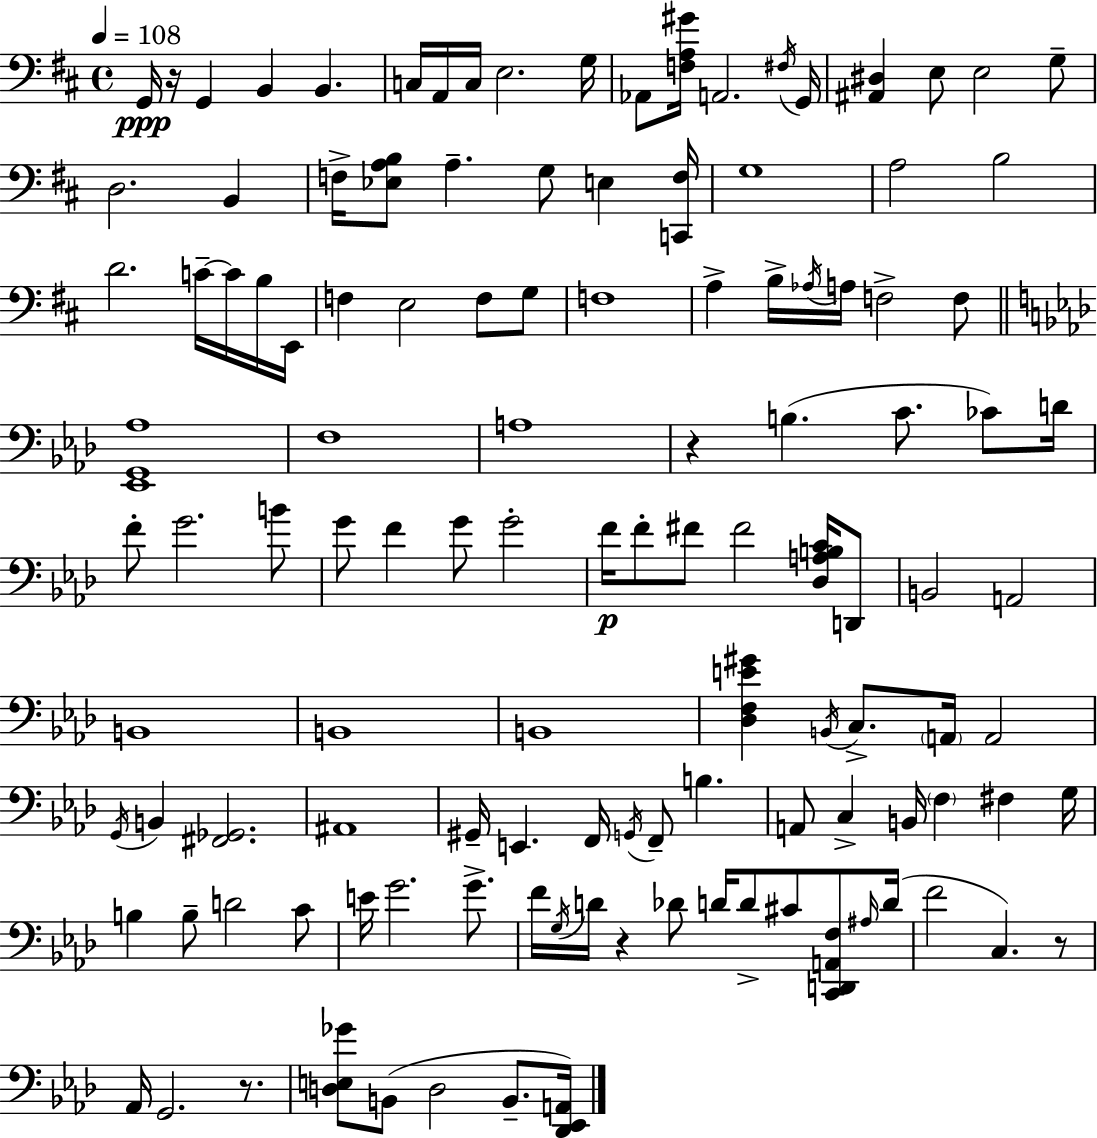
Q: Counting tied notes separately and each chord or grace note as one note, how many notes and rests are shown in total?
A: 122